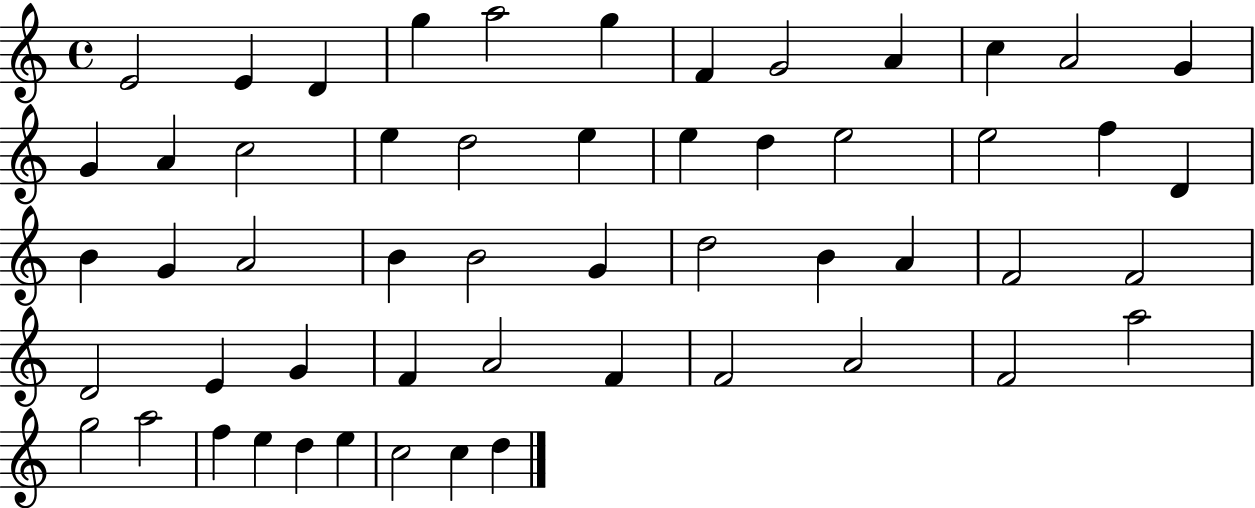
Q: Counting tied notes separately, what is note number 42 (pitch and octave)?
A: F4